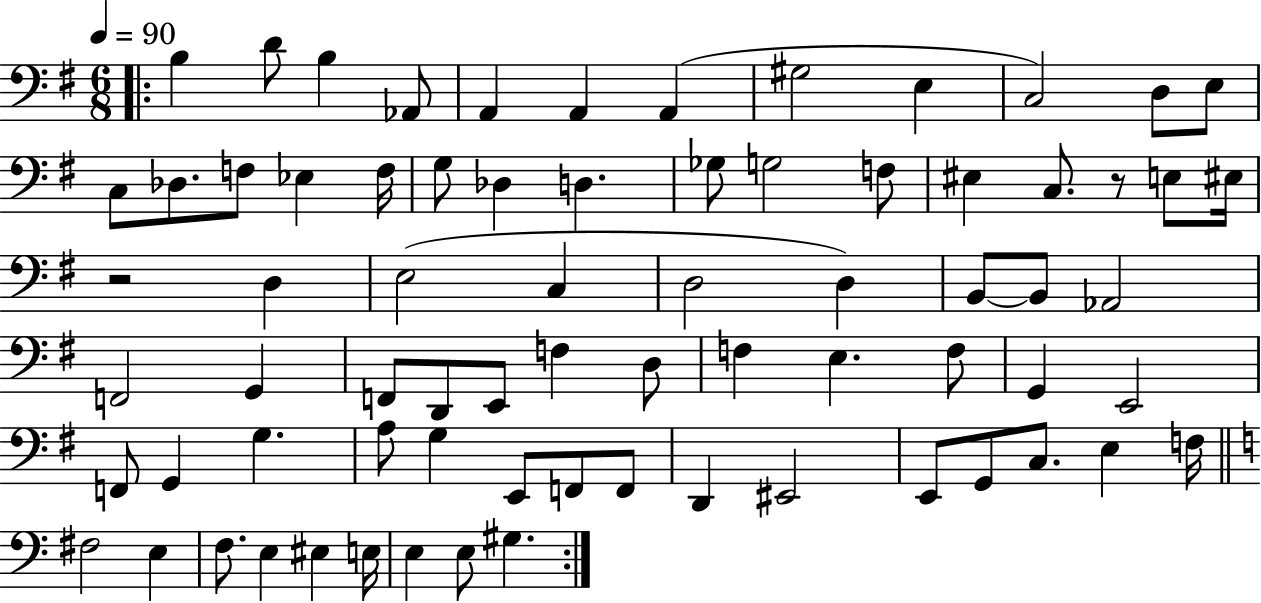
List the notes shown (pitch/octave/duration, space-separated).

B3/q D4/e B3/q Ab2/e A2/q A2/q A2/q G#3/h E3/q C3/h D3/e E3/e C3/e Db3/e. F3/e Eb3/q F3/s G3/e Db3/q D3/q. Gb3/e G3/h F3/e E#3/q C3/e. R/e E3/e E#3/s R/h D3/q E3/h C3/q D3/h D3/q B2/e B2/e Ab2/h F2/h G2/q F2/e D2/e E2/e F3/q D3/e F3/q E3/q. F3/e G2/q E2/h F2/e G2/q G3/q. A3/e G3/q E2/e F2/e F2/e D2/q E#2/h E2/e G2/e C3/e. E3/q F3/s F#3/h E3/q F3/e. E3/q E#3/q E3/s E3/q E3/e G#3/q.